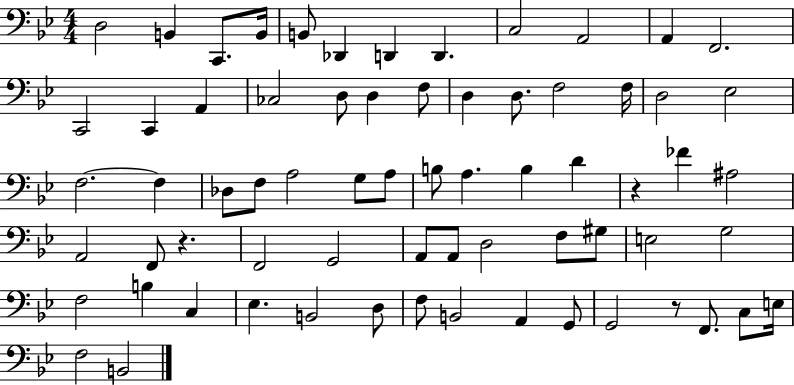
{
  \clef bass
  \numericTimeSignature
  \time 4/4
  \key bes \major
  d2 b,4 c,8. b,16 | b,8 des,4 d,4 d,4. | c2 a,2 | a,4 f,2. | \break c,2 c,4 a,4 | ces2 d8 d4 f8 | d4 d8. f2 f16 | d2 ees2 | \break f2.~ f4 | des8 f8 a2 g8 a8 | b8 a4. b4 d'4 | r4 fes'4 ais2 | \break a,2 f,8 r4. | f,2 g,2 | a,8 a,8 d2 f8 gis8 | e2 g2 | \break f2 b4 c4 | ees4. b,2 d8 | f8 b,2 a,4 g,8 | g,2 r8 f,8. c8 e16 | \break f2 b,2 | \bar "|."
}